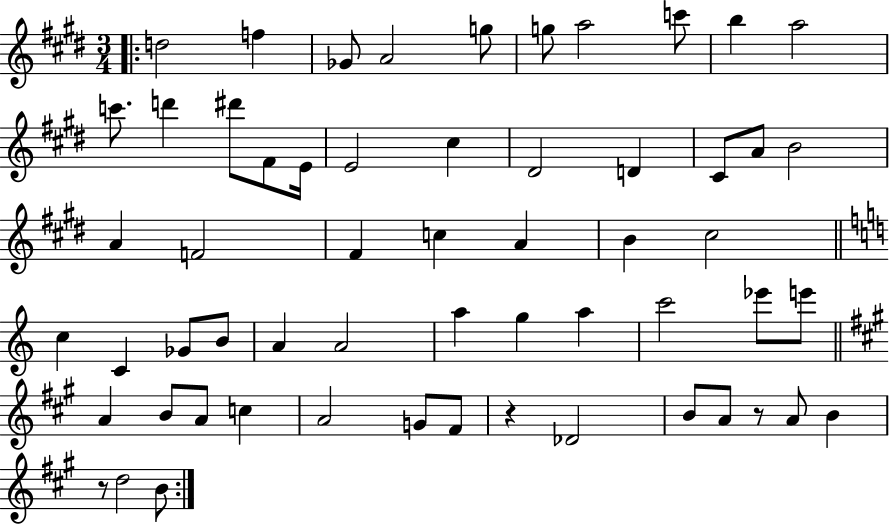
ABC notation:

X:1
T:
M:3/4
L:1/8
K:E
|: =d4 =f2 | _G A4 =g | =g a4 =c' | b2 a4 |
=c'3/2 =d'2 ^d' F E/2 | E4 c2 | D4 =D2 | C A B4 |
A2 =F4 | F2 =c2 A2 | B2 c4 ||
K:C
c2 C2 _G B | A2 A4 | a2 g2 a2 | c'4 _e' =e' ||
K:A
A2 B A =c2 | A4 =G F | z2 _D4 | B A z A B2 |
z d4 B :|